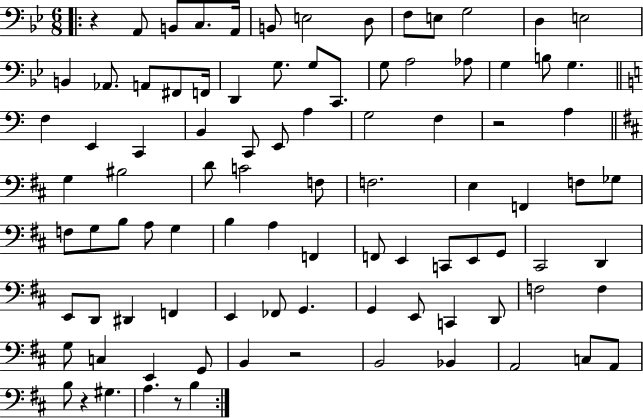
R/q A2/e B2/e C3/e. A2/s B2/e E3/h D3/e F3/e E3/e G3/h D3/q E3/h B2/q Ab2/e. A2/e F#2/e F2/s D2/q G3/e. G3/e C2/e. G3/e A3/h Ab3/e G3/q B3/e G3/q. F3/q E2/q C2/q B2/q C2/e E2/e A3/q G3/h F3/q R/h A3/q G3/q B#3/h D4/e C4/h F3/e F3/h. E3/q F2/q F3/e Gb3/e F3/e G3/e B3/e A3/e G3/q B3/q A3/q F2/q F2/e E2/q C2/e E2/e G2/e C#2/h D2/q E2/e D2/e D#2/q F2/q E2/q Fb2/e G2/q. G2/q E2/e C2/q D2/e F3/h F3/q G3/e C3/q E2/q G2/e B2/q R/h B2/h Bb2/q A2/h C3/e A2/e B3/e R/q G#3/q. A3/q. R/e B3/q